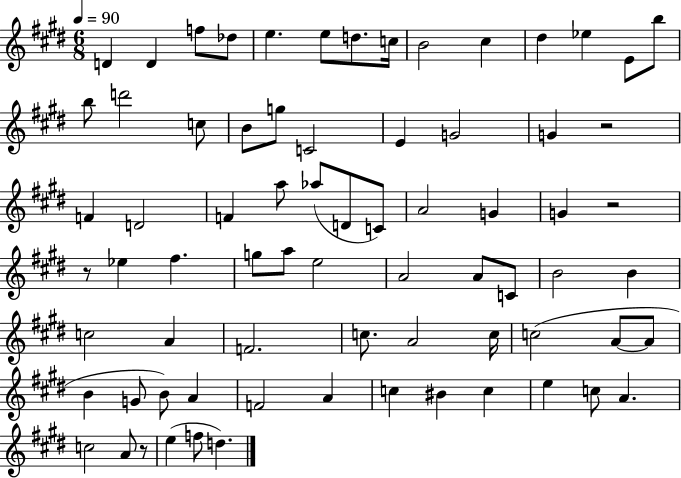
X:1
T:
M:6/8
L:1/8
Q:1/4=90
K:E
=D2 =D2 =f _d | e3 e =d3/2 =c/2 | B4 c2 | d2 _e2 =E b |
b =d'4 =c | B =g =C4 | E2 =G4 | =G2 z4 |
=F2 =D4 | =F2 a (_a =D =C) | A4 =G2 | =G2 z4 |
z _e2 f3 | =g a e4 | A4 A =C | B4 B2 |
=c4 A2 | =F6 | =c3/2 A4 =c/2 | (=c4 A- A |
B2 =G B) A2 | =F4 A2 | =c2 ^B2 =c2 | e2 =c A3 |
=c4 A z | (e2 =f =d3) |]